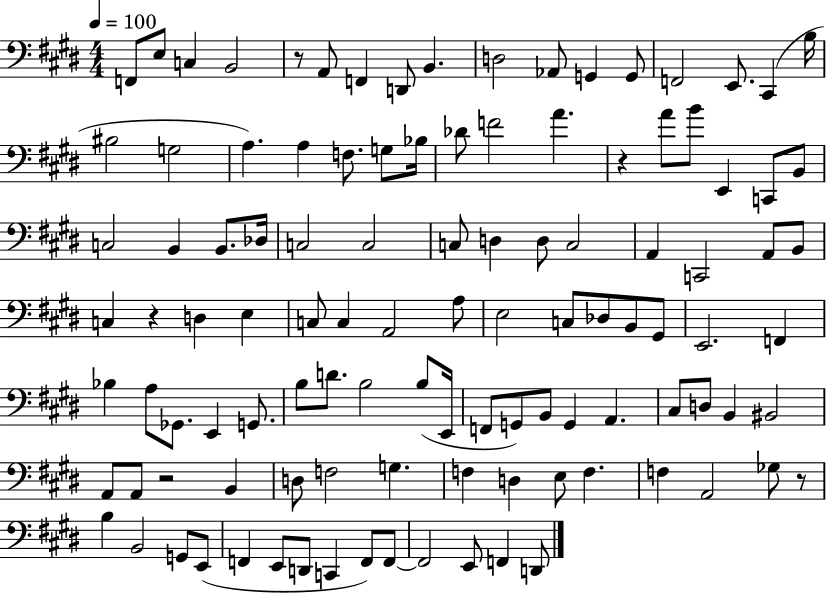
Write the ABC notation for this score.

X:1
T:
M:4/4
L:1/8
Q:1/4=100
K:E clef=bass
=F,, E, =C,2 B,,4 | z A,, =F,,2 =D,, B,,3 | =D,4 _A,, =G,,2 =G,, | =F,,4 E,,3/2 (C,,2 B,/2 |
^B,4 =G,4 | A,3) A,2 =F,3/2 =G, _B,/2 | _D =F4 A3 | z2 A B E,,2 =C,, B,, |
=C,4 B,,2 B,,3/2 _D,/2 | =C,4 =C,4 | =C, =D,2 =D, =C,4 | A,,2 =C,,4 A,, B,, |
=C,2 z2 =D,2 E,2 | =C, =C,2 A,,4 A, | E,4 =C, _D, B,, G,, | E,,6 =F,,2 |
_B,2 A, _G,,3/2 E,,2 =G,,3/2 | B, =D3/2 B,4 (B, E,,/2 | =F,, =G,,) B,, =G,,2 A,,3 | C, =D, B,,2 ^B,,4 |
A,, A,, z4 B,,2 | =D, =F,4 =G,3 | =F,2 =D,2 E, =F,3 | =F,2 A,,4 _G, z |
B,2 B,,4 =G,, (E,, | =F,,2 E,, =D,, =C,,2 =F,,) =F,,- | =F,,4 E,, =F,,2 =D,, |]